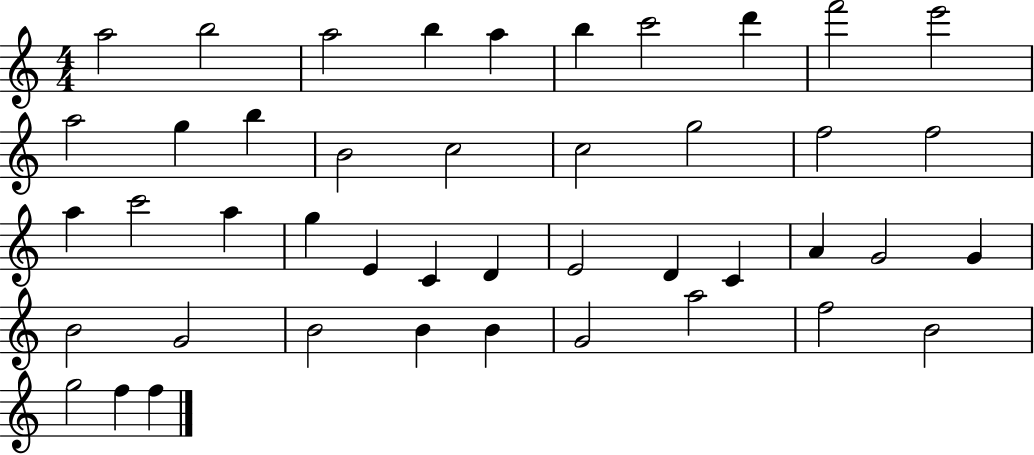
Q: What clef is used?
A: treble